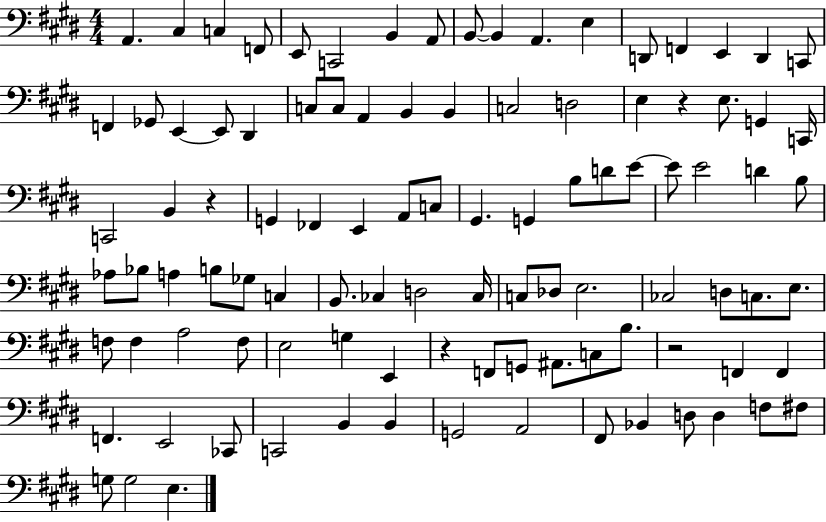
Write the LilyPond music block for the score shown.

{
  \clef bass
  \numericTimeSignature
  \time 4/4
  \key e \major
  a,4. cis4 c4 f,8 | e,8 c,2 b,4 a,8 | b,8~ b,4 a,4. e4 | d,8 f,4 e,4 d,4 c,8 | \break f,4 ges,8 e,4~ e,8 dis,4 | c8 c8 a,4 b,4 b,4 | c2 d2 | e4 r4 e8. g,4 c,16 | \break c,2 b,4 r4 | g,4 fes,4 e,4 a,8 c8 | gis,4. g,4 b8 d'8 e'8~ | e'8 e'2 d'4 b8 | \break aes8 bes8 a4 b8 ges8 c4 | b,8. ces4 d2 ces16 | c8 des8 e2. | ces2 d8 c8. e8. | \break f8 f4 a2 f8 | e2 g4 e,4 | r4 f,8 g,8 ais,8. c8 b8. | r2 f,4 f,4 | \break f,4. e,2 ces,8 | c,2 b,4 b,4 | g,2 a,2 | fis,8 bes,4 d8 d4 f8 fis8 | \break g8 g2 e4. | \bar "|."
}